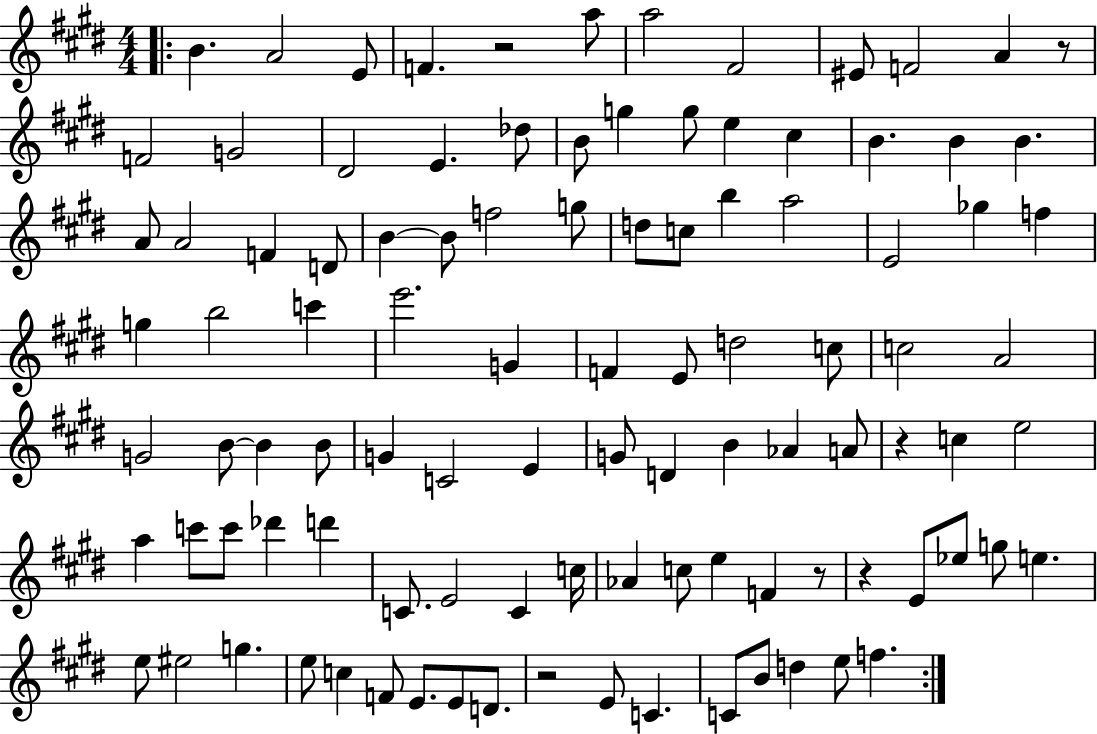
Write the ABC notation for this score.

X:1
T:
M:4/4
L:1/8
K:E
|: B3 A4 E | =F3 z4 a | a4 F4 | ^E =F4 A2 z |
=F4 =G4 | D4 E3 _d | B =g2 =g e2 c2 | B3 B2 B3 |
A A4 =F2 =D | B2- B =f4 =g | =d =c b2 a4 | E4 _g2 =f2 |
=g2 b4 =c'2 | e'6 =G2 | =F2 E =d4 =c | =c4 A4 |
=G4 B- B2 B | =G2 =C4 E2 | =G =D2 B2 _A2 =A | z2 =c2 e4 |
a2 =c' =c' _d'2 =d'2 | =C3/2 E4 =C2 =c/2 | _A2 =c e2 =F2 z | z2 E _e =g =e3 |
e ^e4 =g3 | e =c2 =F E3/2 E =D3/2 | z4 E =C3 | =C B =d2 e =f3 :|